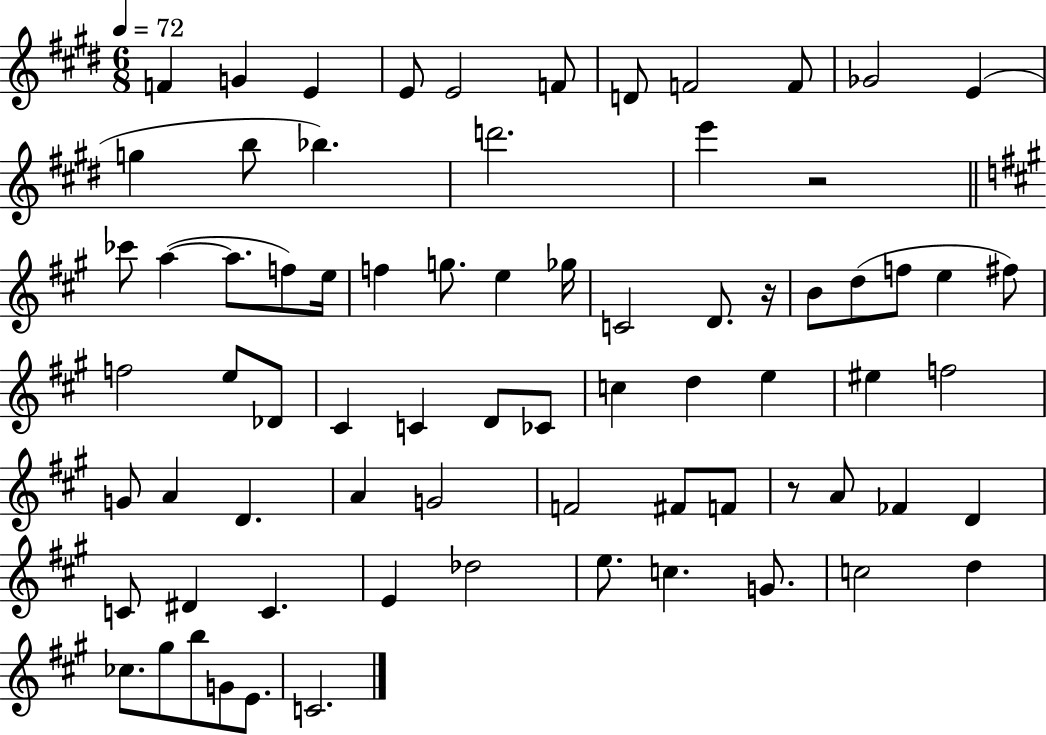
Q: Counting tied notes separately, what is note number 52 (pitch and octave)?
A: F4